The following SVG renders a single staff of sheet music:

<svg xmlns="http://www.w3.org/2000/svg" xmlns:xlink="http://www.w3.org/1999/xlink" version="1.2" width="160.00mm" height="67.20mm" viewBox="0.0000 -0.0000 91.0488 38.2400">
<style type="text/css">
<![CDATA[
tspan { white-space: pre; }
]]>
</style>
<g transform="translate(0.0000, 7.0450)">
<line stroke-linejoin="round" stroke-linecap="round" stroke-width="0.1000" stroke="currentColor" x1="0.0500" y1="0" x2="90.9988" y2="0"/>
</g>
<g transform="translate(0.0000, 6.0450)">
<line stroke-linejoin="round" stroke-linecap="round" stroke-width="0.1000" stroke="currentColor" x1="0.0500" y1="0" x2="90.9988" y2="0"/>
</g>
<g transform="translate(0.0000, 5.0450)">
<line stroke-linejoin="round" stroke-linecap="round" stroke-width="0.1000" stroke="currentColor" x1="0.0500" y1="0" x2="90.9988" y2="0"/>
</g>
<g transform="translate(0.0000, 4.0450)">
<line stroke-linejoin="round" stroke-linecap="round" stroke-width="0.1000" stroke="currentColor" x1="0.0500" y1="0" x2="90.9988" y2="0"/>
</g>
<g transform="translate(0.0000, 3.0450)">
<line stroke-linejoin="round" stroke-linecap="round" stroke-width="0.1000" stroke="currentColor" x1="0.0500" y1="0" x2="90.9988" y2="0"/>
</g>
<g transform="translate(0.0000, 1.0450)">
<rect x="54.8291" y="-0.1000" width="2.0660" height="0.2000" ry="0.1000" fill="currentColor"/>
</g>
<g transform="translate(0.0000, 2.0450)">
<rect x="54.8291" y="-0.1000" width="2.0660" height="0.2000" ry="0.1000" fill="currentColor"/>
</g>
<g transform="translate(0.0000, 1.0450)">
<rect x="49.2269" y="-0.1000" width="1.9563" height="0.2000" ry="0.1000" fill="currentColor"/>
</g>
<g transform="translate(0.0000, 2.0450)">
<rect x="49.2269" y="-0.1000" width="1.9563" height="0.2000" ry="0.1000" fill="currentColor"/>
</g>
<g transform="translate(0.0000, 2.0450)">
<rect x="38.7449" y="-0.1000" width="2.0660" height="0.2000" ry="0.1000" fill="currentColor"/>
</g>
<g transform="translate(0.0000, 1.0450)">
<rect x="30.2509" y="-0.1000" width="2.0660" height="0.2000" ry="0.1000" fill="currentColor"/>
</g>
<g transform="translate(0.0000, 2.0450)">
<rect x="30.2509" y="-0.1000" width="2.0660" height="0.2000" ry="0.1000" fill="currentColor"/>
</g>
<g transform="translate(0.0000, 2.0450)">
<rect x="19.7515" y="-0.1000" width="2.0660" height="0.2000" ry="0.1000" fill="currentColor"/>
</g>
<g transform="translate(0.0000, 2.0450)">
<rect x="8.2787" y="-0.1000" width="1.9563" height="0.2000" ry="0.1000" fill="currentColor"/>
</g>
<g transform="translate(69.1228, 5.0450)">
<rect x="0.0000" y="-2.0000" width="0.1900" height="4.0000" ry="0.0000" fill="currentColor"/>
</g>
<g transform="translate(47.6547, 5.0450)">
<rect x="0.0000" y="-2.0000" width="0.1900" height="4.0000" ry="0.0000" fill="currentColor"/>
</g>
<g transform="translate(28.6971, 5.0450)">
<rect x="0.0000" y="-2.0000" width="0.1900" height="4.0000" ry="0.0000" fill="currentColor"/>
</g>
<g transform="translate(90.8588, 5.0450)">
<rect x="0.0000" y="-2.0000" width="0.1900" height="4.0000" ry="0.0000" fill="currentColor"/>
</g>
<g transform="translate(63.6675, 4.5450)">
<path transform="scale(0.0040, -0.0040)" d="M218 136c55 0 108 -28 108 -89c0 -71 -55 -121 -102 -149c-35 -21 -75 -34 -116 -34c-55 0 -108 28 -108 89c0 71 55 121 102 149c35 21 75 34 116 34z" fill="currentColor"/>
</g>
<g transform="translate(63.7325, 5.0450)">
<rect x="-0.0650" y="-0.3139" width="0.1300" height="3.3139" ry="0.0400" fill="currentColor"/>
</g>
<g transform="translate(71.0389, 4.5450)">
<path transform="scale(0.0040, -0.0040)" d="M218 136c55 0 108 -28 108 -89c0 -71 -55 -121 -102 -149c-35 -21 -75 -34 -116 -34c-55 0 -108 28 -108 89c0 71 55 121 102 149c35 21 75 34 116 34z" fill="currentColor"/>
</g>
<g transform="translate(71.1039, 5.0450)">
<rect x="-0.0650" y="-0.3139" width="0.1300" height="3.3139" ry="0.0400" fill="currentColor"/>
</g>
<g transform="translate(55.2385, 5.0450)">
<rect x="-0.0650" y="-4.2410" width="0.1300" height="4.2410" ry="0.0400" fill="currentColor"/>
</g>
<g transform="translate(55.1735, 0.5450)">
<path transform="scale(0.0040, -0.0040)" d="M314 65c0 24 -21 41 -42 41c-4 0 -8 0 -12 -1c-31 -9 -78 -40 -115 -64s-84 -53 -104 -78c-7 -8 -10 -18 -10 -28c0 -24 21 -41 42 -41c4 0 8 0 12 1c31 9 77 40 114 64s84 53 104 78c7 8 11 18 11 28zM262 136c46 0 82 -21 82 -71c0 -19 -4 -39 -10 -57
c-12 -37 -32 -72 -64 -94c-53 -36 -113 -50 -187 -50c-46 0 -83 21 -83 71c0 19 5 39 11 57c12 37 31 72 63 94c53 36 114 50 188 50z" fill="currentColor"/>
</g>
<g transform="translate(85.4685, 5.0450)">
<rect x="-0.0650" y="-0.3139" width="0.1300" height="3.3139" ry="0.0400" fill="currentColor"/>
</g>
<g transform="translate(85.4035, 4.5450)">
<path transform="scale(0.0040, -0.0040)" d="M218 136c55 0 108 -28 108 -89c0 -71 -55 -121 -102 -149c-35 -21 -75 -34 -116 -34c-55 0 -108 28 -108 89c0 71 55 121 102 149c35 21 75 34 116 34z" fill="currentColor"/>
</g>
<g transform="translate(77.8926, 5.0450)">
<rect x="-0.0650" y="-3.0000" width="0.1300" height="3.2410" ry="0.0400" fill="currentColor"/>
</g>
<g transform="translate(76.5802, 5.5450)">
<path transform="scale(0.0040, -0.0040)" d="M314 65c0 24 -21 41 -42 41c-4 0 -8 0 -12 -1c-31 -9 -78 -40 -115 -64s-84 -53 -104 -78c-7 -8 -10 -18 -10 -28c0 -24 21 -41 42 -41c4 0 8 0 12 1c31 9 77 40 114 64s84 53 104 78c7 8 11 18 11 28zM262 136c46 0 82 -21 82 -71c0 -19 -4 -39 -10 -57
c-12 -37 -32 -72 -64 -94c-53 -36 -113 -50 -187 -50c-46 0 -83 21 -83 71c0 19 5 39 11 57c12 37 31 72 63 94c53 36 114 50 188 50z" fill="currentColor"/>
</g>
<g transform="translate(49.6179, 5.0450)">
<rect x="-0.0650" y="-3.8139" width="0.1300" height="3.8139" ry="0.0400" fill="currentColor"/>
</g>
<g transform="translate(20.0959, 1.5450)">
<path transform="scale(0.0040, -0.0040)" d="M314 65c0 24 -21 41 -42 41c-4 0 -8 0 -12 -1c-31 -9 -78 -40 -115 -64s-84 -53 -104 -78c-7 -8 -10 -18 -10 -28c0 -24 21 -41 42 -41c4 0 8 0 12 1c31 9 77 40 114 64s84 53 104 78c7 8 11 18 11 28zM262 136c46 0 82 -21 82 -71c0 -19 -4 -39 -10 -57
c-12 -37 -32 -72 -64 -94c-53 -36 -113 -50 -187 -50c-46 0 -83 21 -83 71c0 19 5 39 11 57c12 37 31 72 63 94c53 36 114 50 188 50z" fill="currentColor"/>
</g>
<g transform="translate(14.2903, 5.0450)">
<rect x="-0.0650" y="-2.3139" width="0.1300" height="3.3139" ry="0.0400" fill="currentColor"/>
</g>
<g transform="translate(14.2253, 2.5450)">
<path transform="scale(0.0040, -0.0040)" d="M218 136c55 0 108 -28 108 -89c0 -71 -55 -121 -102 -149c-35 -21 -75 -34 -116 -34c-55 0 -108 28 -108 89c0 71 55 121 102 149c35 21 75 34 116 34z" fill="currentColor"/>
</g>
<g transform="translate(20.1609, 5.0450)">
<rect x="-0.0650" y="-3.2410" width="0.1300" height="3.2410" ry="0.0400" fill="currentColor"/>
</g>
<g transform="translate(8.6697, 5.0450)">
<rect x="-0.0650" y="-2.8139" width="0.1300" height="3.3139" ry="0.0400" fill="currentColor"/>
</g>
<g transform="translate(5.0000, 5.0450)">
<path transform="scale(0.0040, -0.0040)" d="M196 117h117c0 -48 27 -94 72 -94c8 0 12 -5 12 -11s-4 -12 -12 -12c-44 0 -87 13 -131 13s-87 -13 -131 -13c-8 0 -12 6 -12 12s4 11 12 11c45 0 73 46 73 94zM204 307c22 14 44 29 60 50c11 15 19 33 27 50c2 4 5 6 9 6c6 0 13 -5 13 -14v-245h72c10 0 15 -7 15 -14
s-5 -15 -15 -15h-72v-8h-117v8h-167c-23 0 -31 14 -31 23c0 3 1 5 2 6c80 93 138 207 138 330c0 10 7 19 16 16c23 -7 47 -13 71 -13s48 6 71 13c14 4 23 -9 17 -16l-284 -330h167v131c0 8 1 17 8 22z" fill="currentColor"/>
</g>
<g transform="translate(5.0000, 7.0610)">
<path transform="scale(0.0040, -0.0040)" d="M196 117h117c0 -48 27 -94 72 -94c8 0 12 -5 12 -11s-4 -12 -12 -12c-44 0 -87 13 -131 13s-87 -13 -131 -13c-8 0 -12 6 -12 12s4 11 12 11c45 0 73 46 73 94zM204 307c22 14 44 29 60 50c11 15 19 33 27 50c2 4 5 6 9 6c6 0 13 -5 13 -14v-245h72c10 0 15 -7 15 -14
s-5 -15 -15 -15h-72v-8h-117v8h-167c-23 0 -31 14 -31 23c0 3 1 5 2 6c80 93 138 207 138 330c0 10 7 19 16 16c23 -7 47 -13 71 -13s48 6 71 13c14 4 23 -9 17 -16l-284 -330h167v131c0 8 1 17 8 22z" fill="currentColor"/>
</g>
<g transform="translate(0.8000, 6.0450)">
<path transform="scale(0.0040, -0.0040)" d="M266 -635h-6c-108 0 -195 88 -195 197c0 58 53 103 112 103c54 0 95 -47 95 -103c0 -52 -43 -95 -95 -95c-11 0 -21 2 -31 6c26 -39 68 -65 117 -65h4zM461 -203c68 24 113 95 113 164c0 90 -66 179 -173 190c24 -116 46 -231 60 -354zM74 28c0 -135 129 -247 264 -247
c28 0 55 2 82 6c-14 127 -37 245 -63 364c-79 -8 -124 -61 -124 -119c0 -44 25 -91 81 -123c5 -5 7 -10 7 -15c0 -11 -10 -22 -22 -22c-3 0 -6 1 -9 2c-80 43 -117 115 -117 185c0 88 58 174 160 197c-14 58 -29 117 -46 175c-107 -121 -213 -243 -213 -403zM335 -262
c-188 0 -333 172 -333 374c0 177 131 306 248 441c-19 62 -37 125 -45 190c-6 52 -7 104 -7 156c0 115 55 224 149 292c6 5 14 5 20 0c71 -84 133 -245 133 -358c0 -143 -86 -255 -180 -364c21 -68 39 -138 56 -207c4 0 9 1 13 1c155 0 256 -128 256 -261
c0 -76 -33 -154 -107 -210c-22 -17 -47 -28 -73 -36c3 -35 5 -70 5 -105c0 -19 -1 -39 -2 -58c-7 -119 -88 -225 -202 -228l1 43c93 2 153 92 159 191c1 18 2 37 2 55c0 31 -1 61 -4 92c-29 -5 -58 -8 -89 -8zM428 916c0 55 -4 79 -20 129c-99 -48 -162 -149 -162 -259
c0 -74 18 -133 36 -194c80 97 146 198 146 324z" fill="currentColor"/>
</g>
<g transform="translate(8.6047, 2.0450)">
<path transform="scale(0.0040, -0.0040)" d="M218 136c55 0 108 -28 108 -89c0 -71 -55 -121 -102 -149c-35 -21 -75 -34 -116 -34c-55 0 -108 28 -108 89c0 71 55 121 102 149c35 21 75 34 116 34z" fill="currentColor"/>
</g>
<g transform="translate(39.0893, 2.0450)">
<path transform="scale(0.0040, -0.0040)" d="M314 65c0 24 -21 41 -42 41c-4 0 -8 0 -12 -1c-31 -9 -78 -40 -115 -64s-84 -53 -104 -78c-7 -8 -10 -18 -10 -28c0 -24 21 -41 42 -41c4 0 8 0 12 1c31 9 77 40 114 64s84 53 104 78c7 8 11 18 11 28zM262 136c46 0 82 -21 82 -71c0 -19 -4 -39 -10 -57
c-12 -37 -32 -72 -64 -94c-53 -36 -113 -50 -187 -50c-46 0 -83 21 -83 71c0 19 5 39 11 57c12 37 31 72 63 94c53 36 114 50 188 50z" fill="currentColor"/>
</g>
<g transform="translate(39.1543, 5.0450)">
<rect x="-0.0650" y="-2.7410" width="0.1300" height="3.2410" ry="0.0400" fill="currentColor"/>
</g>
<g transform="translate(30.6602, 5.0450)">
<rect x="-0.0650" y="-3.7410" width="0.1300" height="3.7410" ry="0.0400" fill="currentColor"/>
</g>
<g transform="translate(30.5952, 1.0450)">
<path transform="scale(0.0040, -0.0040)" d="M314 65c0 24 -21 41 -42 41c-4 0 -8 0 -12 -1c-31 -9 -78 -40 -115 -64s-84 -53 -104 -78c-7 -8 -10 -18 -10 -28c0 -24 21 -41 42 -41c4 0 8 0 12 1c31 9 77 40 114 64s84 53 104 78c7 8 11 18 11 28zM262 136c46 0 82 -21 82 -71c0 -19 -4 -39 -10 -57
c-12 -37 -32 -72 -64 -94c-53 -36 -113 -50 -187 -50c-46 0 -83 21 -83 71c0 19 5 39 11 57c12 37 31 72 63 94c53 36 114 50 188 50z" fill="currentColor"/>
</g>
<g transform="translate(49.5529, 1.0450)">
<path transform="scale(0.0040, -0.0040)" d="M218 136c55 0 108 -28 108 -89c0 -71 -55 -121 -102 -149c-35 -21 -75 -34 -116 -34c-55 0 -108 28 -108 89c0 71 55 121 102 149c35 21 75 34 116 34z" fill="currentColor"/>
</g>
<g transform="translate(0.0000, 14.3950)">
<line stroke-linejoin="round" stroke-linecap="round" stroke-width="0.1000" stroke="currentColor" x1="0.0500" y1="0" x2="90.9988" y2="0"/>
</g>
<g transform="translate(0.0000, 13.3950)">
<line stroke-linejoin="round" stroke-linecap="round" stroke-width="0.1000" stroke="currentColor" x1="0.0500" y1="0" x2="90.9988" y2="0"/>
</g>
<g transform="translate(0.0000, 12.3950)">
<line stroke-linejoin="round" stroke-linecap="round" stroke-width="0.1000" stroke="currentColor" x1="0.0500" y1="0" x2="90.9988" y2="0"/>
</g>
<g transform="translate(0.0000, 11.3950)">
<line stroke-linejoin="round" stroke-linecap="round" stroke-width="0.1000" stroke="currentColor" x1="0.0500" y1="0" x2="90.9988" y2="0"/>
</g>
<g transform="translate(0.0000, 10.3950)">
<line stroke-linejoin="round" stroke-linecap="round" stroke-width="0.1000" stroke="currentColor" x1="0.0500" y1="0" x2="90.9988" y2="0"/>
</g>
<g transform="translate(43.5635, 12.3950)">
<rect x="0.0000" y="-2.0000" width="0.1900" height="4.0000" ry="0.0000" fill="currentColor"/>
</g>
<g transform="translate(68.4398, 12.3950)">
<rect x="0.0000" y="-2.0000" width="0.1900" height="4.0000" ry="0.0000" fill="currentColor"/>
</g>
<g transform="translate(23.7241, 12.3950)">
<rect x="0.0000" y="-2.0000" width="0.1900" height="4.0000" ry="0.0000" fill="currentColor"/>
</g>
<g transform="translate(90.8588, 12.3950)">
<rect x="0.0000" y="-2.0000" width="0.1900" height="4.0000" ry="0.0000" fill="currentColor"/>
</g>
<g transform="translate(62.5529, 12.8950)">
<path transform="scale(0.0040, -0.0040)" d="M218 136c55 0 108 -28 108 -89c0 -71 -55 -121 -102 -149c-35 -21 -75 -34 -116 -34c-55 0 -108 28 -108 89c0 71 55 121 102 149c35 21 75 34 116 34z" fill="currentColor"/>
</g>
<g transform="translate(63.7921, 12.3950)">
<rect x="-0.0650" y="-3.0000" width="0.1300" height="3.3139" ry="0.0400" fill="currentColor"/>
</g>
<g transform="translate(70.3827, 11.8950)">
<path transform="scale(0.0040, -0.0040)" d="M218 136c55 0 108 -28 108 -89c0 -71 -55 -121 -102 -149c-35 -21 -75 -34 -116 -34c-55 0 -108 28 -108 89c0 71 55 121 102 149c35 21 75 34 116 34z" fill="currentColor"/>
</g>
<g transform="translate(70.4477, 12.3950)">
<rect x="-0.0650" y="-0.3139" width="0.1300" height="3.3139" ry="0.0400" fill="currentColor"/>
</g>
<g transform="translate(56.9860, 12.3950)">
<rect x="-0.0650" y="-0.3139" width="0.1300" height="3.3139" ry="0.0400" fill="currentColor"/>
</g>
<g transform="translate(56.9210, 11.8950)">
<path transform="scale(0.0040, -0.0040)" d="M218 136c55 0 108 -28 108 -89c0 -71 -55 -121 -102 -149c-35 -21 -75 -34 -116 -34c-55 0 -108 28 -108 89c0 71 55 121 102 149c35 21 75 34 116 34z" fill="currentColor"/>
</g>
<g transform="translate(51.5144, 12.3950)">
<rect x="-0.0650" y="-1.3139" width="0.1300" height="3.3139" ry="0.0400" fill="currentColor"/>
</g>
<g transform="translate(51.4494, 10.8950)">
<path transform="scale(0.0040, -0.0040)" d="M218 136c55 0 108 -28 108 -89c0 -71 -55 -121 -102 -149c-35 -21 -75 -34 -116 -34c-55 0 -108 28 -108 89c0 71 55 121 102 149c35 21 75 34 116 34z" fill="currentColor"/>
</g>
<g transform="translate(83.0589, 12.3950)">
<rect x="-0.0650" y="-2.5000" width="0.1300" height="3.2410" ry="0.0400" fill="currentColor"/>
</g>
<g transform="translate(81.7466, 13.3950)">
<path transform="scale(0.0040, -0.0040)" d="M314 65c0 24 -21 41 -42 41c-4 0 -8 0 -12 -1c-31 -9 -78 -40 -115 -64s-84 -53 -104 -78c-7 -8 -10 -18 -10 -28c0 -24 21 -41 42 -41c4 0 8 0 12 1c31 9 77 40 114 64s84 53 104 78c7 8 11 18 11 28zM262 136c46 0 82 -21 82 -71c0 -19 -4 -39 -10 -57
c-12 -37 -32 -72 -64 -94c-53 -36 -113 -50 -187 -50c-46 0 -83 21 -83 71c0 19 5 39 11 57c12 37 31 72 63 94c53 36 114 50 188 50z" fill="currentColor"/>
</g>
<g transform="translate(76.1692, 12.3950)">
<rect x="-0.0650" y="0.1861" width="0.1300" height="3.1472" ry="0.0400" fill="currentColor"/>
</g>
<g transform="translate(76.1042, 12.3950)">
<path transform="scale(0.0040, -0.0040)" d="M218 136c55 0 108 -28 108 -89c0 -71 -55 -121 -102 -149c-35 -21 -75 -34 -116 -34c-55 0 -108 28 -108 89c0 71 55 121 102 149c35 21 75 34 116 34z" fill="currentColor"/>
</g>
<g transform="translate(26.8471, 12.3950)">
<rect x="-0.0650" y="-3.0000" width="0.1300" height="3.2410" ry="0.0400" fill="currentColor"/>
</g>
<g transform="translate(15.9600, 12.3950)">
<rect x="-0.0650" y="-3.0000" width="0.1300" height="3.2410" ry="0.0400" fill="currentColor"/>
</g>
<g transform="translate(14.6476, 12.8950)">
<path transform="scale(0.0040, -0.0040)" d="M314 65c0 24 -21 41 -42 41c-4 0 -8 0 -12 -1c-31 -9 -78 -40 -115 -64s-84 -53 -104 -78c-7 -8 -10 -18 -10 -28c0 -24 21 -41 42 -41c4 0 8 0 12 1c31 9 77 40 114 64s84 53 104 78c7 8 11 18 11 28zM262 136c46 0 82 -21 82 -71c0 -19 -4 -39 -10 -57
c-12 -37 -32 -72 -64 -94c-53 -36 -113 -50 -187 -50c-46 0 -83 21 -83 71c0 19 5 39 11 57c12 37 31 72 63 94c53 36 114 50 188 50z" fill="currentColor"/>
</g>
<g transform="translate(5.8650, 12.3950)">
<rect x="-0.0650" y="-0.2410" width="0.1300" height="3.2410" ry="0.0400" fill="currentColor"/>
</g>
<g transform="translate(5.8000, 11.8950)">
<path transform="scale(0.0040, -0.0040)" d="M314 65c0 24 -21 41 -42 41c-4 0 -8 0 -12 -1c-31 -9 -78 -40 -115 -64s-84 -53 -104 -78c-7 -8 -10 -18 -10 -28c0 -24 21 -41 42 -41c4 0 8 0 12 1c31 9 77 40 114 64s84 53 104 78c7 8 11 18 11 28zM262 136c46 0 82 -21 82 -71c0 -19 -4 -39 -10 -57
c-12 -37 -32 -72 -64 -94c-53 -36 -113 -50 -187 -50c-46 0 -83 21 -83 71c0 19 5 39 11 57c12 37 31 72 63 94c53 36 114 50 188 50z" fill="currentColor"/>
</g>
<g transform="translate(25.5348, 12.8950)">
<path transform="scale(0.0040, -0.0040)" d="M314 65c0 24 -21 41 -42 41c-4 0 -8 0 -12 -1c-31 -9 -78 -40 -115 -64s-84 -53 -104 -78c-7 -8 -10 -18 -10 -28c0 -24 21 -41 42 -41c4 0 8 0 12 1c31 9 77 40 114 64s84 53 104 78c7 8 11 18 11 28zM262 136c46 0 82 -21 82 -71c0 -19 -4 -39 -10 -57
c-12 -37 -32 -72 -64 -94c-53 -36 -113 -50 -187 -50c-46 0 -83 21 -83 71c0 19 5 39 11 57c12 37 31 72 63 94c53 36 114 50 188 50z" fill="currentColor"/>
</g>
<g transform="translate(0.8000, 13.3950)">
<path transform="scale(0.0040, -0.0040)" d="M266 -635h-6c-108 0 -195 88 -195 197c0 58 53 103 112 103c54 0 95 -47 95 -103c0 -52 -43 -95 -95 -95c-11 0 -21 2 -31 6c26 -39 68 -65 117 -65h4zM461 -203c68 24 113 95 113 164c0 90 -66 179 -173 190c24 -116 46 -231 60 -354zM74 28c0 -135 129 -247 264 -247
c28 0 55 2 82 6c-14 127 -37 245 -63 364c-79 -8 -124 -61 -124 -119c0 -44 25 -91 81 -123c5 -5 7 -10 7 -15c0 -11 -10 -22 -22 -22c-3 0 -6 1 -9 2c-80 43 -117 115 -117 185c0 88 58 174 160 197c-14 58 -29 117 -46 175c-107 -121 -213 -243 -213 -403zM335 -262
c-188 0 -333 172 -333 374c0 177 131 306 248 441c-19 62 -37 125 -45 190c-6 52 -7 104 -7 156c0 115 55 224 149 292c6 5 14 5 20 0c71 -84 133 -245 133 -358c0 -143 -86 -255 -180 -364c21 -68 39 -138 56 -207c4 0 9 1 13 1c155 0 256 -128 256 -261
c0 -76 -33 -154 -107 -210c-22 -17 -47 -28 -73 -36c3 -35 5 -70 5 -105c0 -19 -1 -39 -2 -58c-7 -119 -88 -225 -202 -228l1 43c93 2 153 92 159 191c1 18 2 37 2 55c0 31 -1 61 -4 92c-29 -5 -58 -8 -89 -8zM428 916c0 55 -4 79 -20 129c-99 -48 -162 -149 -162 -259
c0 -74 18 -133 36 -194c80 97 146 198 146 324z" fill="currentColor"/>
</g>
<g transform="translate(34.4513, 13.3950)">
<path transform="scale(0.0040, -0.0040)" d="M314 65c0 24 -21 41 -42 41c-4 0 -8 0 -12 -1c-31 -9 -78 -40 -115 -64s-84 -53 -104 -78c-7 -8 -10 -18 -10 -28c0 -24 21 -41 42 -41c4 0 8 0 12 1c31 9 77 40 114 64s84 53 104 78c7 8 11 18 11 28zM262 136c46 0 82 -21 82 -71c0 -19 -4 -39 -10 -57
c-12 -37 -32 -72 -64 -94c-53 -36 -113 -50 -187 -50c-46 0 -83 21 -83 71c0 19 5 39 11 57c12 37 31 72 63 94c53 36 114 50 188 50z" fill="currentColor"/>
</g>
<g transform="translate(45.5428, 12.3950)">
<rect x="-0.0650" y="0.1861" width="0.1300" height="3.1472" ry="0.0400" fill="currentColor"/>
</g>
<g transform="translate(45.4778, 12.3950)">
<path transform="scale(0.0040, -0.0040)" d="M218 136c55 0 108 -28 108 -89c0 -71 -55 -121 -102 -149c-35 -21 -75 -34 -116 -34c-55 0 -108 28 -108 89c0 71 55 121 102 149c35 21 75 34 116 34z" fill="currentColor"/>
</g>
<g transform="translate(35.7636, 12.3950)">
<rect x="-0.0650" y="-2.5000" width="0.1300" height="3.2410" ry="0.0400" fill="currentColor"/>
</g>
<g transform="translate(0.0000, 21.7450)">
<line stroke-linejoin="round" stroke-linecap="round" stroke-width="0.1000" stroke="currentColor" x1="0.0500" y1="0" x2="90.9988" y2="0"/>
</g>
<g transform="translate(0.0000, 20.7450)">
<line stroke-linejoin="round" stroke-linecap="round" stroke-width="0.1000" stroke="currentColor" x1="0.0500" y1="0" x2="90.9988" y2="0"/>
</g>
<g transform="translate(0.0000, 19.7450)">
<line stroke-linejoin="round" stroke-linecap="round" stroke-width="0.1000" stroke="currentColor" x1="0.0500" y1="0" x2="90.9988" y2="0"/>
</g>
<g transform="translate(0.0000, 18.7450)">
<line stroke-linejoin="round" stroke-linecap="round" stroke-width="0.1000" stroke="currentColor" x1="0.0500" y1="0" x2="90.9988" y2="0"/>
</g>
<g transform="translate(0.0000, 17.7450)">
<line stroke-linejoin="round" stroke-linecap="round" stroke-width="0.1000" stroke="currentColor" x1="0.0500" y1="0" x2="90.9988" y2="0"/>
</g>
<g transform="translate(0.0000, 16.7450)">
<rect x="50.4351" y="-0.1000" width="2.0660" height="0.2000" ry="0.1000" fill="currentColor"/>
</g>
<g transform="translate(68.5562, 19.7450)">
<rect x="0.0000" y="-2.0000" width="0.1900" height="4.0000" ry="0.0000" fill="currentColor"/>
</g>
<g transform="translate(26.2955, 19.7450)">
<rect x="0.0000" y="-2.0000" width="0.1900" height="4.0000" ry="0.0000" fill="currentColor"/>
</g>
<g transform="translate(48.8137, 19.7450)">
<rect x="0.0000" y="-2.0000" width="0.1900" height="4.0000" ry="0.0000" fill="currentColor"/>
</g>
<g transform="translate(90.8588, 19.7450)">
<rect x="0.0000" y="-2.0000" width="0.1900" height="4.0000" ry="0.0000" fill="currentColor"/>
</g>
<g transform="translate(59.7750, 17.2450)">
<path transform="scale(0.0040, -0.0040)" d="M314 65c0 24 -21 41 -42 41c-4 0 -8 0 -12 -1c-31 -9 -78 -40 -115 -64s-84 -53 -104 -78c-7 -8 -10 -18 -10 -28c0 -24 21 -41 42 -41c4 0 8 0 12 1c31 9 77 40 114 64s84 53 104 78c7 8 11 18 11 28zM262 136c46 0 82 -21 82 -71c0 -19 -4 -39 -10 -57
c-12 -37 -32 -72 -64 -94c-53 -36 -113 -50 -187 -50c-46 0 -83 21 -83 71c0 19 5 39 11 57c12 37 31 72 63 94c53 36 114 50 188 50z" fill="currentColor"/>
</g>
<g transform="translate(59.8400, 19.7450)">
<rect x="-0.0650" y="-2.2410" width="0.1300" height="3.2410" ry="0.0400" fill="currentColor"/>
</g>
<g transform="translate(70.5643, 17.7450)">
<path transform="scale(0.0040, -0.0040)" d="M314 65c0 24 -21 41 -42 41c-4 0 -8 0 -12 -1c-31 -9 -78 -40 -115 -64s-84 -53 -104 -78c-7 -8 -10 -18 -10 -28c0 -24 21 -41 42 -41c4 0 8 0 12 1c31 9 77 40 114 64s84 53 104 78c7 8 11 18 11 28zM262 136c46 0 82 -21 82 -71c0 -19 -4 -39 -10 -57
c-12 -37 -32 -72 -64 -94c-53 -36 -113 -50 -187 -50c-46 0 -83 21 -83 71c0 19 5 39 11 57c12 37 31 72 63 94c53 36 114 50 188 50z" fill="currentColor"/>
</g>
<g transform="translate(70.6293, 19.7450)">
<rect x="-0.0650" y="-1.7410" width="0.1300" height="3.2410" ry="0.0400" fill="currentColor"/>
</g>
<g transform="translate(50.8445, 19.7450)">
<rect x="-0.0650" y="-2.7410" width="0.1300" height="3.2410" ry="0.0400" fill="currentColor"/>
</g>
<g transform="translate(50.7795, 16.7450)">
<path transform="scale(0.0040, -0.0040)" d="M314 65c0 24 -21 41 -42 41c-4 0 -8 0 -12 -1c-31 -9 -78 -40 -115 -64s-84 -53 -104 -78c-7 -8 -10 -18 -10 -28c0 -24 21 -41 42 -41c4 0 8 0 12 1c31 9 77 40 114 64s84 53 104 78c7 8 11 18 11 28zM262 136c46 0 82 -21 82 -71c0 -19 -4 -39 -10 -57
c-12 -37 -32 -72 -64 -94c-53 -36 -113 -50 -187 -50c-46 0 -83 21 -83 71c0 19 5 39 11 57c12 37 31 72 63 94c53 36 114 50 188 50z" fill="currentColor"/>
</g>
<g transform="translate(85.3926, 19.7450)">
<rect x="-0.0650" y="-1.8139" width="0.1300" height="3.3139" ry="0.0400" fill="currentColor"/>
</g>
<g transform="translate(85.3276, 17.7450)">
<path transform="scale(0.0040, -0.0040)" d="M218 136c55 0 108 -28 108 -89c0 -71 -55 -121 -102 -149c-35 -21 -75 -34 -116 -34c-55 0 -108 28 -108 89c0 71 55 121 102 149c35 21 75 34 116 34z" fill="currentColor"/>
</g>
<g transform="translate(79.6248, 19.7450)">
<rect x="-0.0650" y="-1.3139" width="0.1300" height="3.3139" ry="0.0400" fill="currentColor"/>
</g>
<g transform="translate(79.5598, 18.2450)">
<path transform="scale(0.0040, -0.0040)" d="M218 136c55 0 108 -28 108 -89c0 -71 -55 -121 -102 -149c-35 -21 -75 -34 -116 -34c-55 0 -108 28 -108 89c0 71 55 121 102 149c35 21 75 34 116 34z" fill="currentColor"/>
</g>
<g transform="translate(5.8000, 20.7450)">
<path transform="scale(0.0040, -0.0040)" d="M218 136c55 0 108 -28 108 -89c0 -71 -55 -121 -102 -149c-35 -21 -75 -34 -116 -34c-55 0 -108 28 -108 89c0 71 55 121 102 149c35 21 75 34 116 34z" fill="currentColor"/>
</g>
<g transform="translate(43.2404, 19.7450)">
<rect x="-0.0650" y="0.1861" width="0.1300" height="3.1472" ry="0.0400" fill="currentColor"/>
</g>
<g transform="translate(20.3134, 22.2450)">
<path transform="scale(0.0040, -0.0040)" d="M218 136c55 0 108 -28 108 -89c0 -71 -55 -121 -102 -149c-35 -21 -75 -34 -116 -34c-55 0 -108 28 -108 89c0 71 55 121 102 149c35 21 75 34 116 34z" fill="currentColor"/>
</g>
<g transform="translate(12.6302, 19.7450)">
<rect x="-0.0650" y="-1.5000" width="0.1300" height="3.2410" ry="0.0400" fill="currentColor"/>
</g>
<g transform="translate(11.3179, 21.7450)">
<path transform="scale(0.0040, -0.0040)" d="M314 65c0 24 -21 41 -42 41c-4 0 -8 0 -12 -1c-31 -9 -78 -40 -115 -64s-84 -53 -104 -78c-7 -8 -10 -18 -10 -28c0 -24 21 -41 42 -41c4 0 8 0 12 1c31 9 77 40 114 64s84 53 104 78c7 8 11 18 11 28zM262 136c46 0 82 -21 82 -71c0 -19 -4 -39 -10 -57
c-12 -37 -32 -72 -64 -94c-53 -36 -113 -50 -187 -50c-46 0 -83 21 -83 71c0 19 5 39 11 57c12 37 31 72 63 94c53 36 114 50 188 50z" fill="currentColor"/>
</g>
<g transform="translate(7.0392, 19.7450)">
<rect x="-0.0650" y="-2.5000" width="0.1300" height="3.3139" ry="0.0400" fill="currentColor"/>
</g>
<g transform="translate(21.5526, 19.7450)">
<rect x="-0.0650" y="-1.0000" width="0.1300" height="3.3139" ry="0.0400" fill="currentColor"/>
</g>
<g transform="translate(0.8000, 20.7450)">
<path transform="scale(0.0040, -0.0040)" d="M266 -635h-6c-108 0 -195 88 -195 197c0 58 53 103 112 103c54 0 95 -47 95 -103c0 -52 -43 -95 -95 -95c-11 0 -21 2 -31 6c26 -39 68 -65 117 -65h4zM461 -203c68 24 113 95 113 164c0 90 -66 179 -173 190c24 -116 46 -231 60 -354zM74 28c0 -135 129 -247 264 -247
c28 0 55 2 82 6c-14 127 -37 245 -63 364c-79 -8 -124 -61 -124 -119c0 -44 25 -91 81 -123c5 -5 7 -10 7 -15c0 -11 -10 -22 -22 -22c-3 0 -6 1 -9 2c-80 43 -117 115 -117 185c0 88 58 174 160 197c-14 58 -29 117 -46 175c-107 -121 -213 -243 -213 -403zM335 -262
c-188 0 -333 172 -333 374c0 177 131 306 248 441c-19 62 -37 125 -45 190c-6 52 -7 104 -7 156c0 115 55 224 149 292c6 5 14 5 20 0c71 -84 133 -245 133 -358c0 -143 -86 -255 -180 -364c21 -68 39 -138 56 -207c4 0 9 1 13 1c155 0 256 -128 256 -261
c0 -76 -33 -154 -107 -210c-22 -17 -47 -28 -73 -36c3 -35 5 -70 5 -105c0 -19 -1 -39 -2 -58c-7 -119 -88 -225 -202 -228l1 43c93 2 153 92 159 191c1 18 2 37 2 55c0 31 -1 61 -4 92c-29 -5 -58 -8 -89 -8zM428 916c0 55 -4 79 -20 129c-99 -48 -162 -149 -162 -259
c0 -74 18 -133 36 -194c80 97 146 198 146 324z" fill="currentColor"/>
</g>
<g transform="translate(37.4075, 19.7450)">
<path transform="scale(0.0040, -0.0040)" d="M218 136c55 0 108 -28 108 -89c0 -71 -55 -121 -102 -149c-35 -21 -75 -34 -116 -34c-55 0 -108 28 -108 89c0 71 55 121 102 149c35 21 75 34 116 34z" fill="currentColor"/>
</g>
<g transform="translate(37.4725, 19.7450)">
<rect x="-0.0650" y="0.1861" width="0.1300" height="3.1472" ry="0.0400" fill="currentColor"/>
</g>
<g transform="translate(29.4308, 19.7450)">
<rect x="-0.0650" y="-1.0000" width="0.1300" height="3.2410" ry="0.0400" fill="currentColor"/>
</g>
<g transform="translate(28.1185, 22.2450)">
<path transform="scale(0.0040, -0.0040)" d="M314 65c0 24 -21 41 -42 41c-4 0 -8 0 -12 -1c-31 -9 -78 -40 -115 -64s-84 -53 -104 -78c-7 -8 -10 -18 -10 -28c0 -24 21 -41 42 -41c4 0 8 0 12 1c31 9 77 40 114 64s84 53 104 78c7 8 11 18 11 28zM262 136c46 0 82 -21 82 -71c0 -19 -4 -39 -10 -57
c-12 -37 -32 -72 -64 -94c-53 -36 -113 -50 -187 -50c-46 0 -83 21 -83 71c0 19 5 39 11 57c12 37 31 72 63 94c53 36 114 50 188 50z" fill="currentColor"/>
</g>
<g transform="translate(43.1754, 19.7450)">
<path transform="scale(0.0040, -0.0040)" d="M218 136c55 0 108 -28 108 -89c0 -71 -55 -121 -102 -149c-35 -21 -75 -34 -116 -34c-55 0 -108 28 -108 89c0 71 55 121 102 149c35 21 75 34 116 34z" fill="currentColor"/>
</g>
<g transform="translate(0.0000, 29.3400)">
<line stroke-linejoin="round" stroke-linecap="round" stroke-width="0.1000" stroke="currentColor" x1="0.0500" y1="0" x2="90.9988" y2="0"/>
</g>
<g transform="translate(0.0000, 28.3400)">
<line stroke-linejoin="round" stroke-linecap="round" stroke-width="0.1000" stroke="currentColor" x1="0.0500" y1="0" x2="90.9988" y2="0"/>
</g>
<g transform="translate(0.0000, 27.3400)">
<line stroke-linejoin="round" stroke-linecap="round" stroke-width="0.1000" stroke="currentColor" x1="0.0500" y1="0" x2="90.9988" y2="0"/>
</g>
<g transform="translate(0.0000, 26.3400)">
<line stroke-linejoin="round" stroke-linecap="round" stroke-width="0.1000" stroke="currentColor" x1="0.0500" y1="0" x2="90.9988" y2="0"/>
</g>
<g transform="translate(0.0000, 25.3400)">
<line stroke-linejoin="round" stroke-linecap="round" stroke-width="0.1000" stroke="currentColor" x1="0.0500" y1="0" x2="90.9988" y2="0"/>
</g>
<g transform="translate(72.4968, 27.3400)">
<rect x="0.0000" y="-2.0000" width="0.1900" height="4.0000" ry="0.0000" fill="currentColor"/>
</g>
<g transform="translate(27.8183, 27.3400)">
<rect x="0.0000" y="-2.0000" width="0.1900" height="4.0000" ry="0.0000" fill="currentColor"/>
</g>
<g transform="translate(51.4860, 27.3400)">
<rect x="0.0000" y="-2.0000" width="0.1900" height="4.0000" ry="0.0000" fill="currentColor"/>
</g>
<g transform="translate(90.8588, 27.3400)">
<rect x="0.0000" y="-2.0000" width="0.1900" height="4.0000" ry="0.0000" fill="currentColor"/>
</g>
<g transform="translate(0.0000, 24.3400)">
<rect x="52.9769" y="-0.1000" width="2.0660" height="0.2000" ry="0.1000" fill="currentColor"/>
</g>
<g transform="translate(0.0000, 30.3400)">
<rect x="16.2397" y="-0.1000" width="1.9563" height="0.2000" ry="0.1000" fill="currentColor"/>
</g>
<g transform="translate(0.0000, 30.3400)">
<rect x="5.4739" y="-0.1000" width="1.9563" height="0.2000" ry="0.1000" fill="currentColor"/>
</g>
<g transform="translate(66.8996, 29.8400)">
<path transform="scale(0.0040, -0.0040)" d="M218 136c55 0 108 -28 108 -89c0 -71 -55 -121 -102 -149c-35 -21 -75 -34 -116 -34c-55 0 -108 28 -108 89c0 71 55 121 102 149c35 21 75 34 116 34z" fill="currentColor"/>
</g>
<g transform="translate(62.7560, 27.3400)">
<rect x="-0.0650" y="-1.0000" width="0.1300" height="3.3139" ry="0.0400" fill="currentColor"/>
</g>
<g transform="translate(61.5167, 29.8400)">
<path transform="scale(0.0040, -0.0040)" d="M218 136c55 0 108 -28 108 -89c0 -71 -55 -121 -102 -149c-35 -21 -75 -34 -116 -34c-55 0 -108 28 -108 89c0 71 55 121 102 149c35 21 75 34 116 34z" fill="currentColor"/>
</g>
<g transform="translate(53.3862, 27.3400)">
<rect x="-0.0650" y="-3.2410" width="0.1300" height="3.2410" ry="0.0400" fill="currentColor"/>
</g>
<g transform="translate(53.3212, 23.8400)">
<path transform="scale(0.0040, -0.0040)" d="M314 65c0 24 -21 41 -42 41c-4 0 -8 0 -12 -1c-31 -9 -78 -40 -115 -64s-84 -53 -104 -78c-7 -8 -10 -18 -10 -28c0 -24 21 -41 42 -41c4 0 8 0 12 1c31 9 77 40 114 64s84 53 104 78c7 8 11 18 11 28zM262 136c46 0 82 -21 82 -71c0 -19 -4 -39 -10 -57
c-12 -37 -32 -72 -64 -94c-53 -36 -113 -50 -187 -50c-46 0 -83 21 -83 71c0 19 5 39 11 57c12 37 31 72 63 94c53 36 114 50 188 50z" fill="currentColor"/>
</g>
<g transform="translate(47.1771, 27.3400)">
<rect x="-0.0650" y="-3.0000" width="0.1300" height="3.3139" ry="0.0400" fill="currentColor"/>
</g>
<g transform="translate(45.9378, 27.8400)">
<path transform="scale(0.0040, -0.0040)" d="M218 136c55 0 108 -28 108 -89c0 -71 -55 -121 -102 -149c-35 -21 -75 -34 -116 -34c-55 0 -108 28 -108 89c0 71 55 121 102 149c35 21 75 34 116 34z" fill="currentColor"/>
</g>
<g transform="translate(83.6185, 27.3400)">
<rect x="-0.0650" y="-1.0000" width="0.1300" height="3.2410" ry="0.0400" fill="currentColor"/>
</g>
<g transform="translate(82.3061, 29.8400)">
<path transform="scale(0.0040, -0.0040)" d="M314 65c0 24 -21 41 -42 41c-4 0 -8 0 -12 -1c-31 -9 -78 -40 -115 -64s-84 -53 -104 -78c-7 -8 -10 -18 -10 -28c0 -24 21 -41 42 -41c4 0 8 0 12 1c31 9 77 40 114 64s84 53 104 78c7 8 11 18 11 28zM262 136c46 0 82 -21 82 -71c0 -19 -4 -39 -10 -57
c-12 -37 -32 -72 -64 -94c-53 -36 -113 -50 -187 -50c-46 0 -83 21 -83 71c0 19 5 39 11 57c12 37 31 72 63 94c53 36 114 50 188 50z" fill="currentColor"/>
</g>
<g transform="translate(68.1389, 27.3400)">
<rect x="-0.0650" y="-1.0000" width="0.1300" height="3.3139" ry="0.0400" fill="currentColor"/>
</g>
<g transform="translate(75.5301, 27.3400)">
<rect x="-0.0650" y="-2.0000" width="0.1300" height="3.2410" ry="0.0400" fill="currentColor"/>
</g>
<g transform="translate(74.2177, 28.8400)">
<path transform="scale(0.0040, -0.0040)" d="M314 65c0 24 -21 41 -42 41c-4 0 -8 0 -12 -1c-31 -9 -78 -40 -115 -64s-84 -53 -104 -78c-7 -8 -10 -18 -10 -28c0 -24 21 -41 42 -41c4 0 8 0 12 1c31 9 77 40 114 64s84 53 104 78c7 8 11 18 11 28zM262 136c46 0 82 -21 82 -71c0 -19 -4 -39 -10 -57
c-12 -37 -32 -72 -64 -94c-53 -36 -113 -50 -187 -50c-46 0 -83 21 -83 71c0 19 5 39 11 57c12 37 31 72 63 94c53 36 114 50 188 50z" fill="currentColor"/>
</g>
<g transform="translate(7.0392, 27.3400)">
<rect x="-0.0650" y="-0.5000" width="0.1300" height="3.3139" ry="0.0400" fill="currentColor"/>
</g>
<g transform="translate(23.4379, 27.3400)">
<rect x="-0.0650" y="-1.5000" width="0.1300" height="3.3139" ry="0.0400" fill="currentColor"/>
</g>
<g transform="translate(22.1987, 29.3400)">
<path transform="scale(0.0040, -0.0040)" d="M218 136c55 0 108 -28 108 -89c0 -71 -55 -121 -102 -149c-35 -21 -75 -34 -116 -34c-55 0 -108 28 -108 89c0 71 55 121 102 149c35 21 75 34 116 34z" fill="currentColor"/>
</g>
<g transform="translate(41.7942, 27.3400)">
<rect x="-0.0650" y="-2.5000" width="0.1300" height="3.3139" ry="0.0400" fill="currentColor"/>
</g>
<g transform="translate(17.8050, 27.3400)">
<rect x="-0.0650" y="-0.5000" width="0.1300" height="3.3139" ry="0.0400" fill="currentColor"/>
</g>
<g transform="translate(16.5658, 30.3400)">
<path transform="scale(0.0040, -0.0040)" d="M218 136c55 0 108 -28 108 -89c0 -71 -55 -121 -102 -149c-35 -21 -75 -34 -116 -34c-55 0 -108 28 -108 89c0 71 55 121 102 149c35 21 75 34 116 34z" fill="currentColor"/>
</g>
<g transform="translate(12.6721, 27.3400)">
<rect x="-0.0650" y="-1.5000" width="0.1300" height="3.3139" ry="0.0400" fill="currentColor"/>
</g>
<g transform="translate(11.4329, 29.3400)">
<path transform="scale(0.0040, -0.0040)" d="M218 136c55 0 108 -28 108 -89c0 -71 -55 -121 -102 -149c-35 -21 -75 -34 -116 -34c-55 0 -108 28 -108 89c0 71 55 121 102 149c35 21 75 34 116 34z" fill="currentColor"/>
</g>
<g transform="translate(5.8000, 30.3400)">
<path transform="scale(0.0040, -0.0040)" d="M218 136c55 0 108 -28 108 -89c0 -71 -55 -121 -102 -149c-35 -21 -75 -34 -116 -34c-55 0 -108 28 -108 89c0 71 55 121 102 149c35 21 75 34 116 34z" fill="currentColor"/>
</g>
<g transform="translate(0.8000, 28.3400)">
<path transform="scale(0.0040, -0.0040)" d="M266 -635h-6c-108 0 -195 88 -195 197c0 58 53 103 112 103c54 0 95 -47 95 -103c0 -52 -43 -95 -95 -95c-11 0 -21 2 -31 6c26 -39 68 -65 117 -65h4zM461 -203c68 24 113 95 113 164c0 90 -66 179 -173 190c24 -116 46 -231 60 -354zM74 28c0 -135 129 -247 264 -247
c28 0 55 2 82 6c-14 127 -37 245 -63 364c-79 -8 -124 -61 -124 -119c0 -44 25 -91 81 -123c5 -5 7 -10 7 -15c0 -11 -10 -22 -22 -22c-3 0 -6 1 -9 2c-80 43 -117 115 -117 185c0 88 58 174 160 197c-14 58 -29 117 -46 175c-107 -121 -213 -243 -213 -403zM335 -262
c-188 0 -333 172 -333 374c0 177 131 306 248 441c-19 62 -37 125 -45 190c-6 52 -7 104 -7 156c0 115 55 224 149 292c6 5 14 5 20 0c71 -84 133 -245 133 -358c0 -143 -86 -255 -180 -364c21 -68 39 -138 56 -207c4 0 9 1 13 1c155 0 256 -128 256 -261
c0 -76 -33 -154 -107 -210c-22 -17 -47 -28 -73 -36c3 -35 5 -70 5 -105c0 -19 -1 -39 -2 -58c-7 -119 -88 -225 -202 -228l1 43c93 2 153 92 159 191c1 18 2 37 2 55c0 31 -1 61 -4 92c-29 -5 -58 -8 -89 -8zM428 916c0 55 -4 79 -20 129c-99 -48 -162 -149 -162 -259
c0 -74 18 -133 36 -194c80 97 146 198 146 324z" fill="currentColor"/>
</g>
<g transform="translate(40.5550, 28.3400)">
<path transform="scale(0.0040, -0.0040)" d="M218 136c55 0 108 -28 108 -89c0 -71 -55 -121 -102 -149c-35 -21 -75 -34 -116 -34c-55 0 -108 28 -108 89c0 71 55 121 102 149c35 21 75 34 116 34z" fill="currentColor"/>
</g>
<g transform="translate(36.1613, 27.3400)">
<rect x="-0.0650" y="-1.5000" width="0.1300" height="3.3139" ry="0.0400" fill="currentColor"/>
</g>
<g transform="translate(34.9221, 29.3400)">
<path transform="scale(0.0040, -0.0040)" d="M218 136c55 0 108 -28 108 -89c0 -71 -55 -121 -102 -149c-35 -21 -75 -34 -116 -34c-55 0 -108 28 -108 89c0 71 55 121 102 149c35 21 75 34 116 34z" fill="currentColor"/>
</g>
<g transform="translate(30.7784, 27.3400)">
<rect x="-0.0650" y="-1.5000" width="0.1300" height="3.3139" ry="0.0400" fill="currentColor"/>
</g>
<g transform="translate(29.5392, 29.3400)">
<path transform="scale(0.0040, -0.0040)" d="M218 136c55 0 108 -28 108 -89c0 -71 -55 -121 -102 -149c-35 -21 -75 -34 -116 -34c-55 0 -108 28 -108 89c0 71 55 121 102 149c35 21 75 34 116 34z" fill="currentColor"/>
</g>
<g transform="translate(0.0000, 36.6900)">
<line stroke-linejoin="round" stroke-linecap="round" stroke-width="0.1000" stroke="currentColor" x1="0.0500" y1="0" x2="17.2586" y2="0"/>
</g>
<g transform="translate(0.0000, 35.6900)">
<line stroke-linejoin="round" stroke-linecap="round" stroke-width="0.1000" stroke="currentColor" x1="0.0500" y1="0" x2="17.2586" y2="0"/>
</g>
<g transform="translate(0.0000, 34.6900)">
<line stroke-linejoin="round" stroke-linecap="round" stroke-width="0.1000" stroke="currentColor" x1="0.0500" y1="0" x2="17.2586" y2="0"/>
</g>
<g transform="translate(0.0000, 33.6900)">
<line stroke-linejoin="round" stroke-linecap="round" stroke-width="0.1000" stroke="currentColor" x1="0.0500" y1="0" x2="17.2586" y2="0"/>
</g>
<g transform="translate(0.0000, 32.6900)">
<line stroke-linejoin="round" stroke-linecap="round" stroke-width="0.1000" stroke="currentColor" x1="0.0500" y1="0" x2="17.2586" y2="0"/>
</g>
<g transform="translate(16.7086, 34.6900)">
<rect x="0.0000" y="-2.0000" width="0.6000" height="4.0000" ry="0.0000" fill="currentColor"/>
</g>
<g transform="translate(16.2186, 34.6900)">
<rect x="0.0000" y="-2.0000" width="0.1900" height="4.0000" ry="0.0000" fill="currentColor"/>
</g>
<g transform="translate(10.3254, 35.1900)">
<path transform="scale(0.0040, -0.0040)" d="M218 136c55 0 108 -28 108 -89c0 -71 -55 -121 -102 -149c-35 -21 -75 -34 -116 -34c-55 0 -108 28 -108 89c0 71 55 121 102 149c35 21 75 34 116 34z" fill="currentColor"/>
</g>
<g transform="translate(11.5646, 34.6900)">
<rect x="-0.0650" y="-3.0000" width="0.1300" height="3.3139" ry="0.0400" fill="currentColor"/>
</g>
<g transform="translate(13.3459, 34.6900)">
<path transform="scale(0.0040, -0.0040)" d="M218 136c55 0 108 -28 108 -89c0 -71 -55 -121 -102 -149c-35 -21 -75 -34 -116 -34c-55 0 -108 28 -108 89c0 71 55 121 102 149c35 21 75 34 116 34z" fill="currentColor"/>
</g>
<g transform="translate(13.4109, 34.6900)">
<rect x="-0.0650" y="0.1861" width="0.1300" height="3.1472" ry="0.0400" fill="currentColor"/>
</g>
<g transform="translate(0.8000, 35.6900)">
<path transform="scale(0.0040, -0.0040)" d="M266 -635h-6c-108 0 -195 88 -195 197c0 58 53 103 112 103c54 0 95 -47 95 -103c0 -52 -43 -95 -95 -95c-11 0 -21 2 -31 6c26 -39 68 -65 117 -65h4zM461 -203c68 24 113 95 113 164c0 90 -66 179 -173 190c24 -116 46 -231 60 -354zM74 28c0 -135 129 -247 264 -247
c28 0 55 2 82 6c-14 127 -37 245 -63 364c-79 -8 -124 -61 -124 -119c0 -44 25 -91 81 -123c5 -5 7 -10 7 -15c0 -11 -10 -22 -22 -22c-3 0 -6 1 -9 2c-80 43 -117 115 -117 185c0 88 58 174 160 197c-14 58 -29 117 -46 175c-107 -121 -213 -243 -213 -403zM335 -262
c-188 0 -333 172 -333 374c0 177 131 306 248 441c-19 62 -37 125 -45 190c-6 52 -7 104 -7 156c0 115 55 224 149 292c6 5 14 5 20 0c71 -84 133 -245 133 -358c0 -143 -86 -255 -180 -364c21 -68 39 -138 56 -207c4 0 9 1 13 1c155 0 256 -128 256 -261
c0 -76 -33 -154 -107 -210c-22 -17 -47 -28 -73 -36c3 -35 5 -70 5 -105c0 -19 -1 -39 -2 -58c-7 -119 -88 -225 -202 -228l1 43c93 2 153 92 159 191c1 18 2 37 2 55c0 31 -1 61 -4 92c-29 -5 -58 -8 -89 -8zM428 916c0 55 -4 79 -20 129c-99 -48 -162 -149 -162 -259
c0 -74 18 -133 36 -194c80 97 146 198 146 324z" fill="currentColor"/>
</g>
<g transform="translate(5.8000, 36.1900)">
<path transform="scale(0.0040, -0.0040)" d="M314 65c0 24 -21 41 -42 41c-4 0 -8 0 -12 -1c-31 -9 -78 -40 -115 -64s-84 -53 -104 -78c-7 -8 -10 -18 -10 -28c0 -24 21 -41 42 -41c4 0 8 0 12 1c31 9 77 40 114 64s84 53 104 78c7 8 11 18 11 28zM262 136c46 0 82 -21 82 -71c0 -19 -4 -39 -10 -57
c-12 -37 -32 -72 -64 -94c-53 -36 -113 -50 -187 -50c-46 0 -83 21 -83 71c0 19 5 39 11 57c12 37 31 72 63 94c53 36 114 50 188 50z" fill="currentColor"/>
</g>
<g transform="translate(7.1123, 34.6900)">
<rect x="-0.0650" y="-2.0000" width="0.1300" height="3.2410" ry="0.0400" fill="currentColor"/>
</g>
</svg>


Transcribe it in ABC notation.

X:1
T:
M:4/4
L:1/8
K:C
a2 g2 b4 | c'4 a4 | c'2 d'4 c2 | c2 A4 c2 |
c4 A4 | A4 G4 | B2 e2 c2 A2 | c2 B2 G4 |
G2 E4 D2 | D4 B2 B2 | a4 g4 | f4 e2 f2 |
C2 E2 C2 E2 | E2 E2 G2 A2 | b4 D2 D2 | F4 D4 |
F4 A2 B2 |]